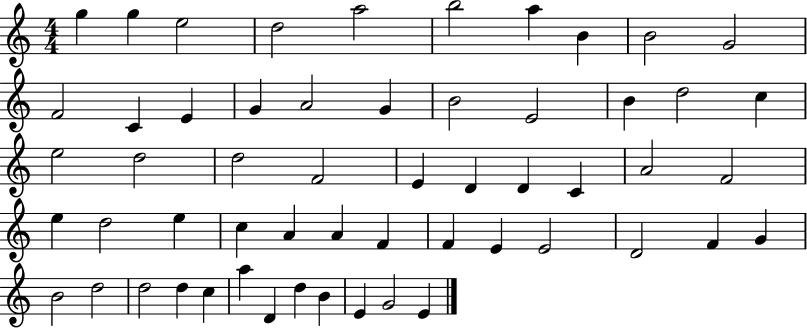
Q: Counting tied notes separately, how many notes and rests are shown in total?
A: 56